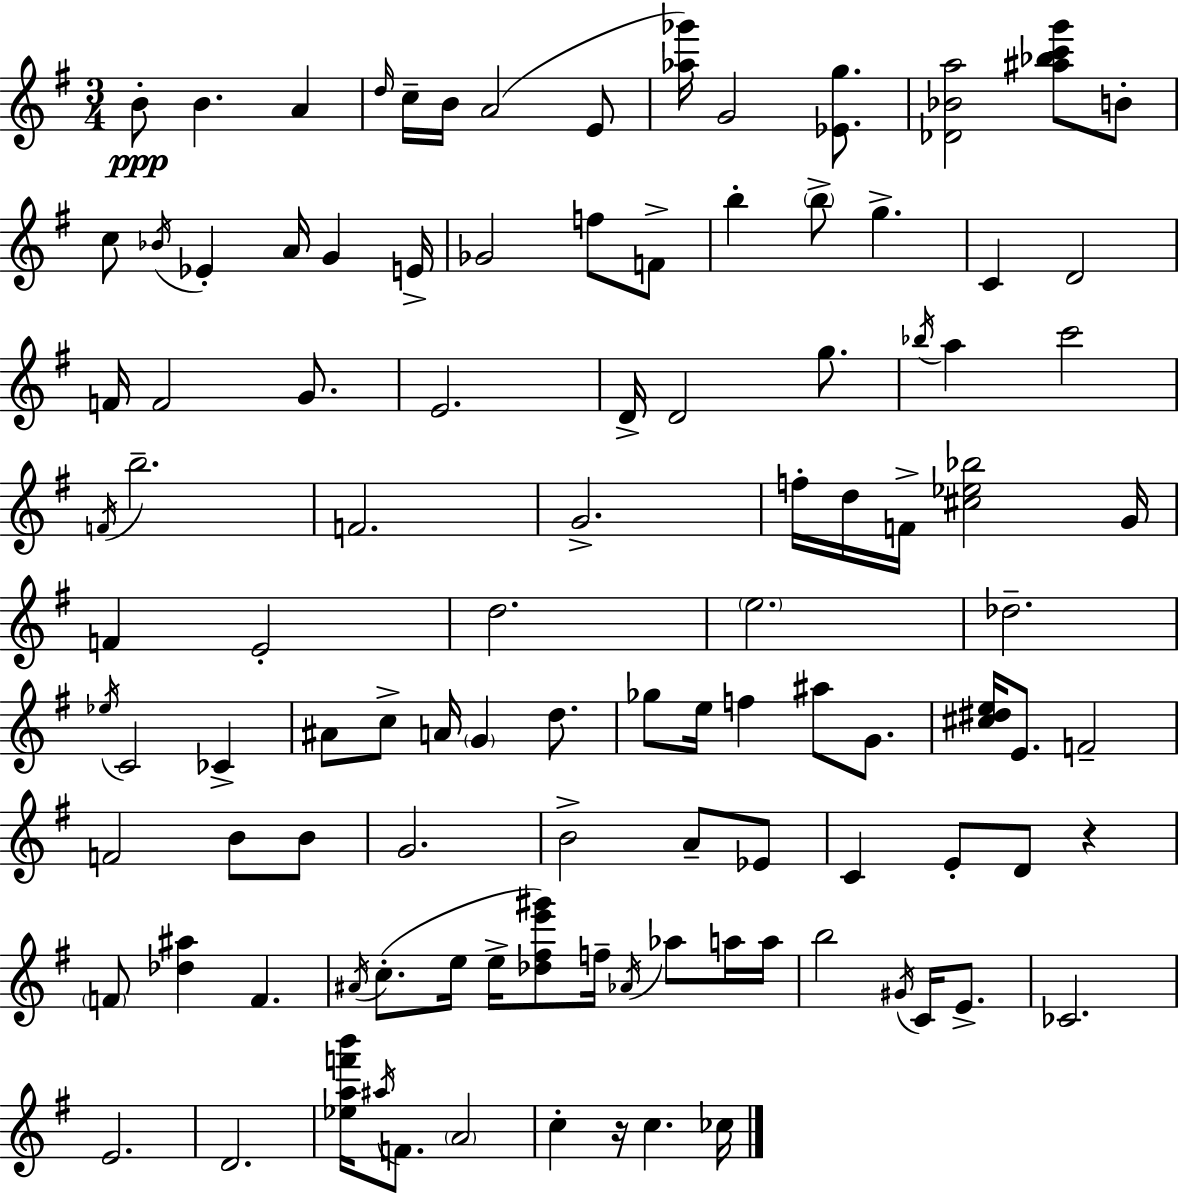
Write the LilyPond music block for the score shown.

{
  \clef treble
  \numericTimeSignature
  \time 3/4
  \key g \major
  b'8-.\ppp b'4. a'4 | \grace { d''16 } c''16-- b'16 a'2( e'8 | <aes'' ges'''>16) g'2 <ees' g''>8. | <des' bes' a''>2 <ais'' bes'' c''' g'''>8 b'8-. | \break c''8 \acciaccatura { bes'16 } ees'4-. a'16 g'4 e'16-> | ges'2 f''8 f'8-> | b''4-. \parenthesize b''8-> g''4.-> | c'4 d'2 | \break f'16 f'2 g'8. | e'2. | d'16-> d'2 g''8. | \acciaccatura { bes''16 } a''4 c'''2 | \break \acciaccatura { f'16 } b''2.-- | f'2. | g'2.-> | f''16-. d''16 f'16-> <cis'' ees'' bes''>2 g'16 | \break f'4 e'2-. | d''2. | \parenthesize e''2. | des''2.-- | \break \acciaccatura { ees''16 } c'2 ces'4-> | ais'8 c''8-> a'16 \parenthesize g'4 d''8. | ges''8 e''16 f''4 ais''8 g'8. | <cis'' dis'' e''>16 e'8. f'2-- | \break f'2 b'8 b'8 | g'2. | b'2-> a'8-- ees'8 | c'4 e'8-. d'8 r4 | \break \parenthesize f'8 <des'' ais''>4 f'4. | \acciaccatura { ais'16 } c''8.-.( e''16 e''16-> <des'' fis'' e''' gis'''>8) f''16-- \acciaccatura { aes'16 } aes''8 a''16 a''16 | b''2 \acciaccatura { gis'16 } c'16 e'8.-> | ces'2. | \break e'2. | d'2. | <ees'' a'' f''' b'''>16 \acciaccatura { ais''16 } f'8. \parenthesize a'2 | c''4-. r16 c''4. ces''16 | \break \bar "|."
}